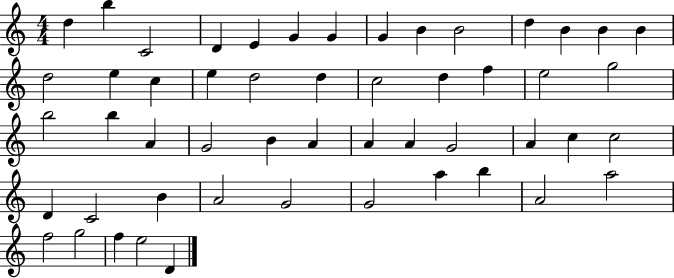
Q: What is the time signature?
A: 4/4